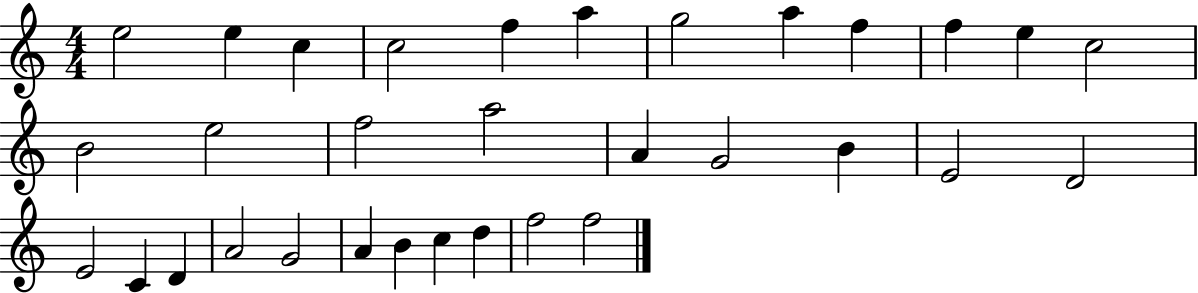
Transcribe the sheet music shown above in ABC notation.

X:1
T:
M:4/4
L:1/8
K:C
e4 e2 c2 | c4 f2 a2 | g4 a2 f2 | f2 e2 c4 |
B4 e4 | f4 a4 | A2 G4 B2 | E4 D4 |
E4 C2 D2 | A4 G4 | A2 B2 c2 d2 | f4 f4 |]